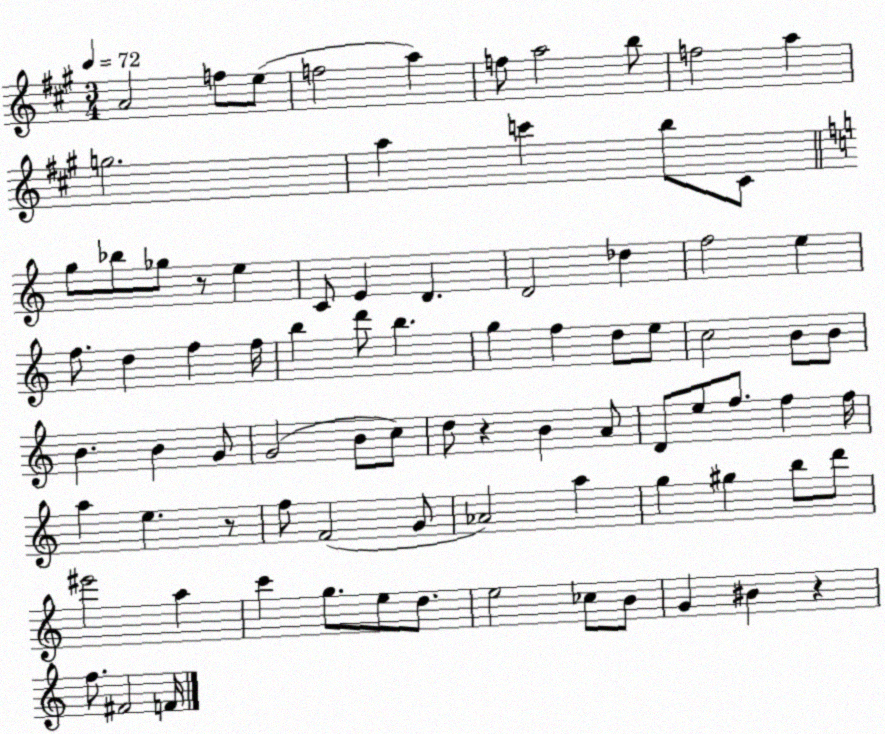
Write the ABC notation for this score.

X:1
T:
M:3/4
L:1/8
Q:1/4=72
K:A
A4 =f (e | =f4 a2) | =f a4 b | =f4 a2 |
=g6 | a2 =c'2 b ^C ||
K:Am
g _b _g z e2 | C E2 D3 | D4 _d2 | f4 e2 |
f3/2 d2 f2 f/2 | b2 d' b3 | g2 f2 d e | c4 B B |
B3 B2 G | (G4 B c) | d z2 B2 A | D e f3/2 f2 f/2 |
a2 e3 z | f (F4 G | _A4) =a2 | g2 ^g2 b d' |
^e'4 a2 | c'2 g3/2 e d3/2 | e4 _c B | G2 ^B2 z2 |
f3/2 ^F4 =F/2 |]